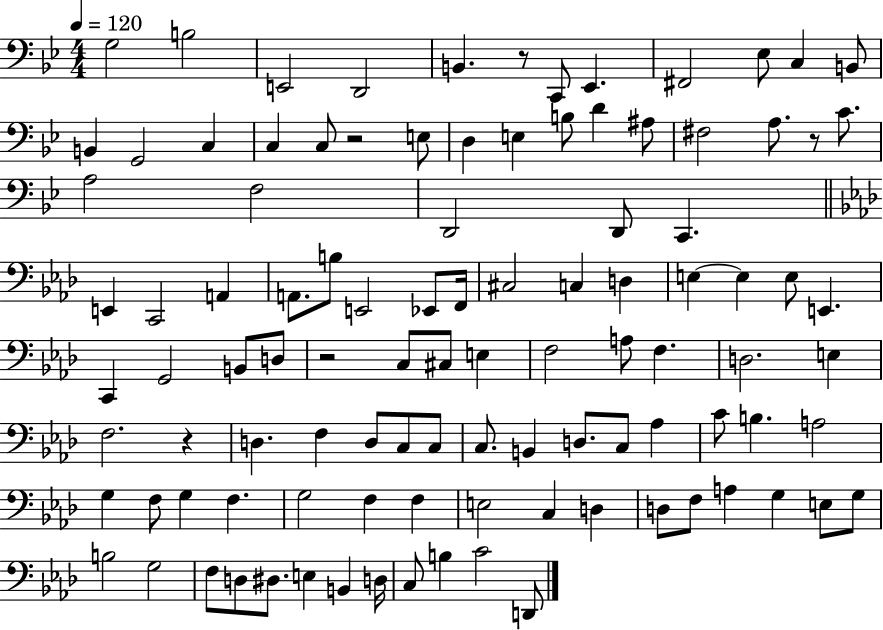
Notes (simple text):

G3/h B3/h E2/h D2/h B2/q. R/e C2/e Eb2/q. F#2/h Eb3/e C3/q B2/e B2/q G2/h C3/q C3/q C3/e R/h E3/e D3/q E3/q B3/e D4/q A#3/e F#3/h A3/e. R/e C4/e. A3/h F3/h D2/h D2/e C2/q. E2/q C2/h A2/q A2/e. B3/e E2/h Eb2/e F2/s C#3/h C3/q D3/q E3/q E3/q E3/e E2/q. C2/q G2/h B2/e D3/e R/h C3/e C#3/e E3/q F3/h A3/e F3/q. D3/h. E3/q F3/h. R/q D3/q. F3/q D3/e C3/e C3/e C3/e. B2/q D3/e. C3/e Ab3/q C4/e B3/q. A3/h G3/q F3/e G3/q F3/q. G3/h F3/q F3/q E3/h C3/q D3/q D3/e F3/e A3/q G3/q E3/e G3/e B3/h G3/h F3/e D3/e D#3/e. E3/q B2/q D3/s C3/e B3/q C4/h D2/e